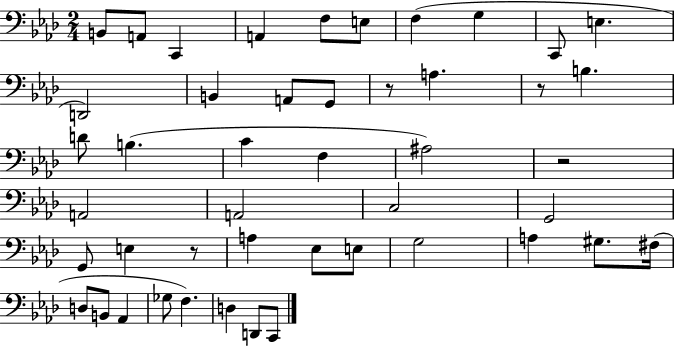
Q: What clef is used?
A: bass